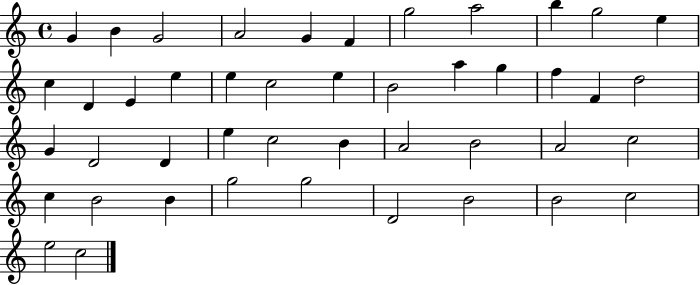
X:1
T:
M:C
L:1/8
K:C
G2 B2 G4 | A4 G2 F2 | g4 a4 | b2 g4 e2 |
c2 D2 E2 e2 | e2 c4 e2 | B4 a2 g2 | f2 F2 d4 |
G2 D4 D2 | e2 c4 B2 | A4 B4 | A4 c4 |
c2 B4 B2 | g4 g4 | D4 B4 | B4 c4 |
e4 c4 |]